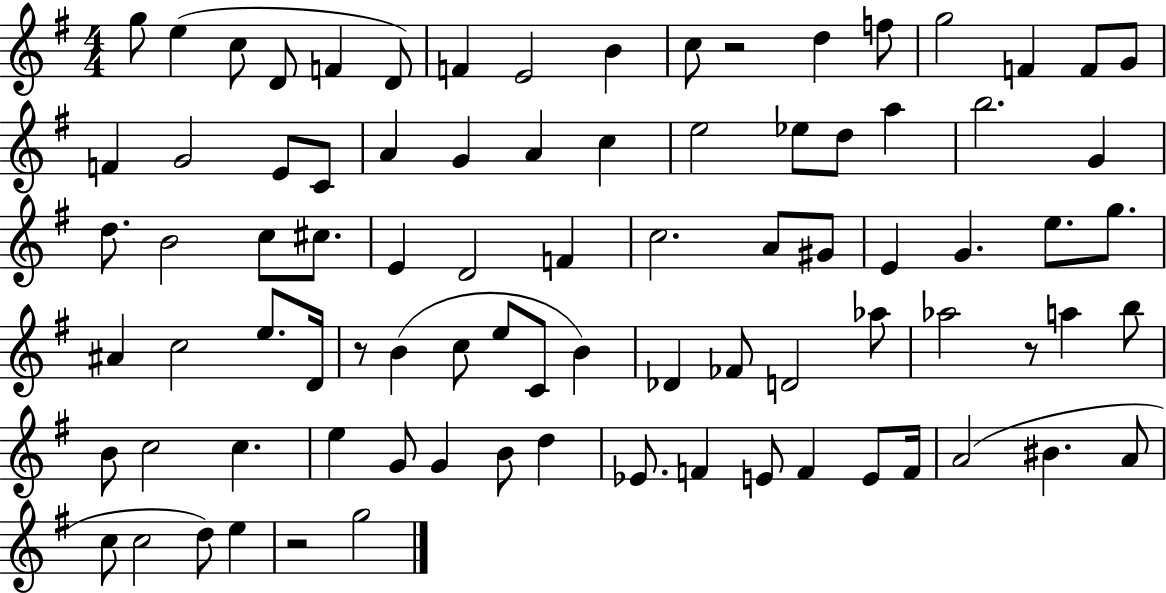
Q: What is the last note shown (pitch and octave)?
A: G5